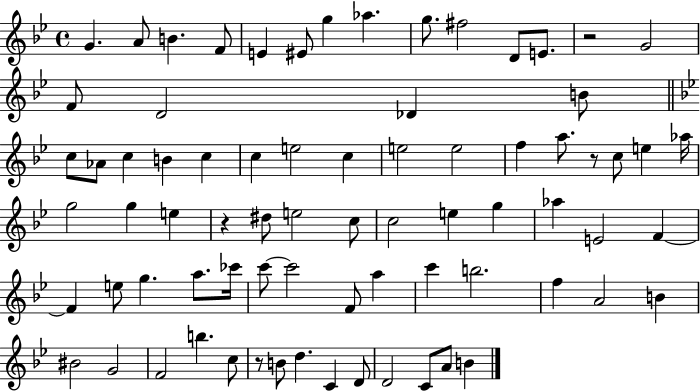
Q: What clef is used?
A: treble